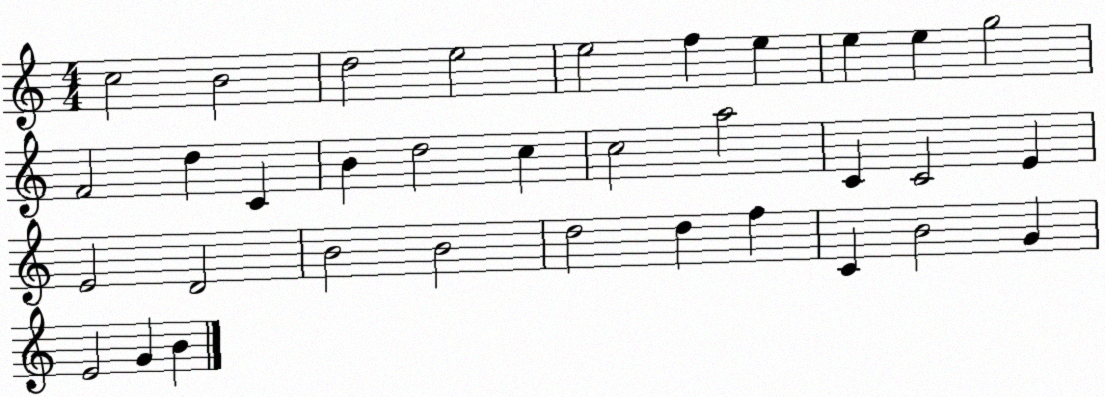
X:1
T:
M:4/4
L:1/8
K:C
c4 B4 | d4 e4 | e4 f2 e2 | e2 e2 g4 |
F4 d2 C2 | B2 d4 c2 | c4 a4 | C2 C4 E2 |
E4 D4 | B4 B4 | d4 d2 f2 | C2 B4 G2 |
E4 G2 B2 |]